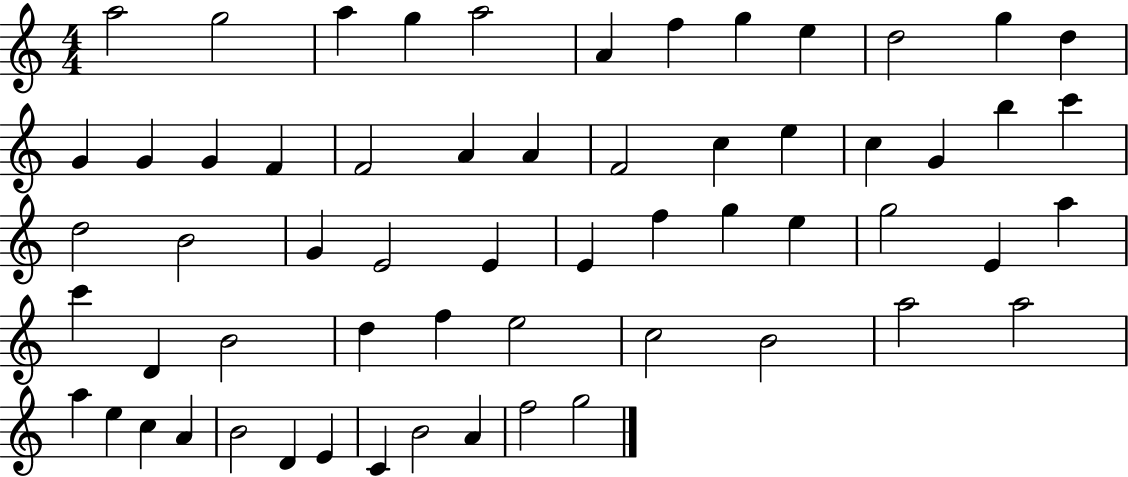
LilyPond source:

{
  \clef treble
  \numericTimeSignature
  \time 4/4
  \key c \major
  a''2 g''2 | a''4 g''4 a''2 | a'4 f''4 g''4 e''4 | d''2 g''4 d''4 | \break g'4 g'4 g'4 f'4 | f'2 a'4 a'4 | f'2 c''4 e''4 | c''4 g'4 b''4 c'''4 | \break d''2 b'2 | g'4 e'2 e'4 | e'4 f''4 g''4 e''4 | g''2 e'4 a''4 | \break c'''4 d'4 b'2 | d''4 f''4 e''2 | c''2 b'2 | a''2 a''2 | \break a''4 e''4 c''4 a'4 | b'2 d'4 e'4 | c'4 b'2 a'4 | f''2 g''2 | \break \bar "|."
}